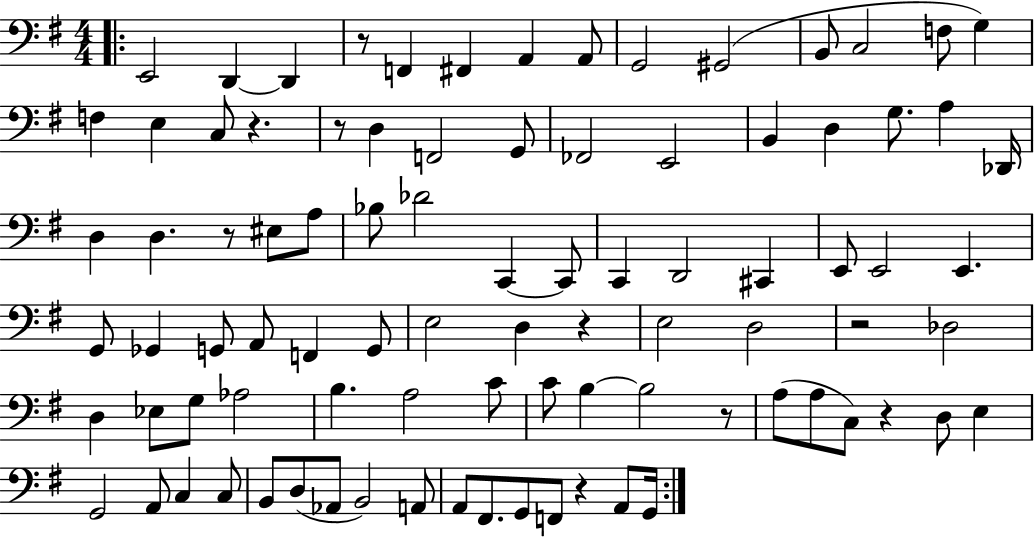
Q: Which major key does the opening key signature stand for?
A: G major